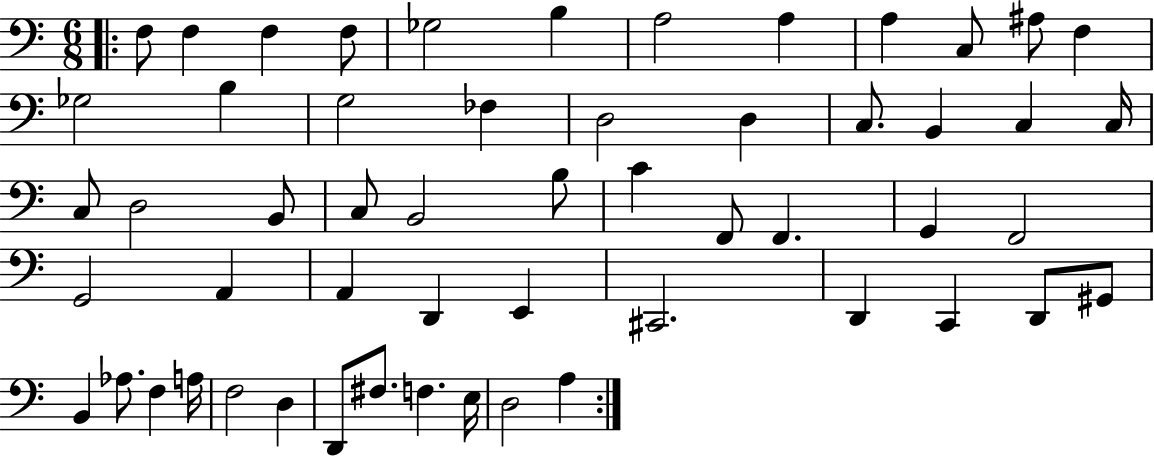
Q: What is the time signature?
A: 6/8